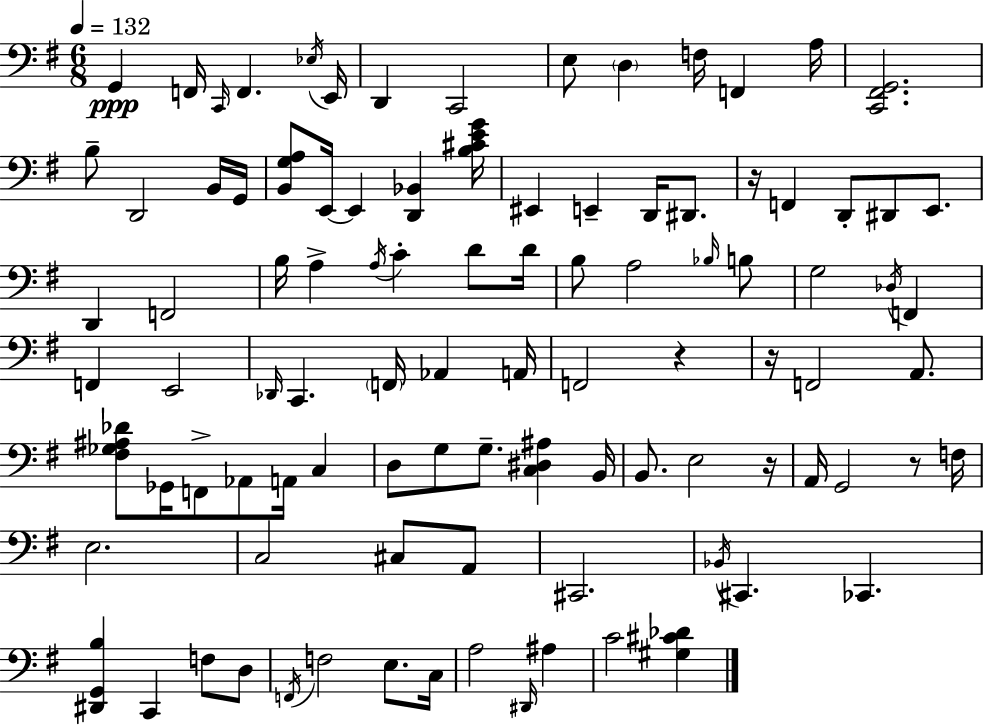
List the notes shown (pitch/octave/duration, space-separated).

G2/q F2/s {C2/s} F2/q. {Eb3/s} E2/s D2/q C2/h E3/e D3/q F3/s F2/q A3/s [C2,F#2,G2]/h. B3/e D2/h B2/s G2/s [B2,G3,A3]/e E2/s E2/q [D2,Bb2]/q [B3,C#4,E4,G4]/s E#2/q E2/q D2/s D#2/e. R/s F2/q D2/e D#2/e E2/e. D2/q F2/h B3/s A3/q {A3/s} C4/q D4/e D4/s B3/e A3/h {Bb3/s} B3/e G3/h {Db3/s} F2/q F2/q E2/h {Db2/s} C2/q. F2/s Ab2/q A2/s F2/h R/q R/s F2/h A2/e. [F#3,Gb3,A#3,Db4]/e Gb2/s F2/e Ab2/e A2/s C3/q D3/e G3/e G3/e. [C3,D#3,A#3]/q B2/s B2/e. E3/h R/s A2/s G2/h R/e F3/s E3/h. C3/h C#3/e A2/e C#2/h. {Bb2/s} C#2/q. Cb2/q. [D#2,G2,B3]/q C2/q F3/e D3/e {F2/s} F3/h E3/e. C3/s A3/h {D#2/s} A#3/q C4/h [G#3,C#4,Db4]/q